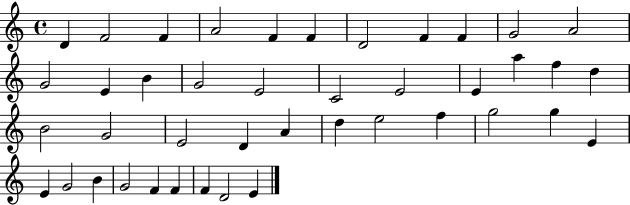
D4/q F4/h F4/q A4/h F4/q F4/q D4/h F4/q F4/q G4/h A4/h G4/h E4/q B4/q G4/h E4/h C4/h E4/h E4/q A5/q F5/q D5/q B4/h G4/h E4/h D4/q A4/q D5/q E5/h F5/q G5/h G5/q E4/q E4/q G4/h B4/q G4/h F4/q F4/q F4/q D4/h E4/q